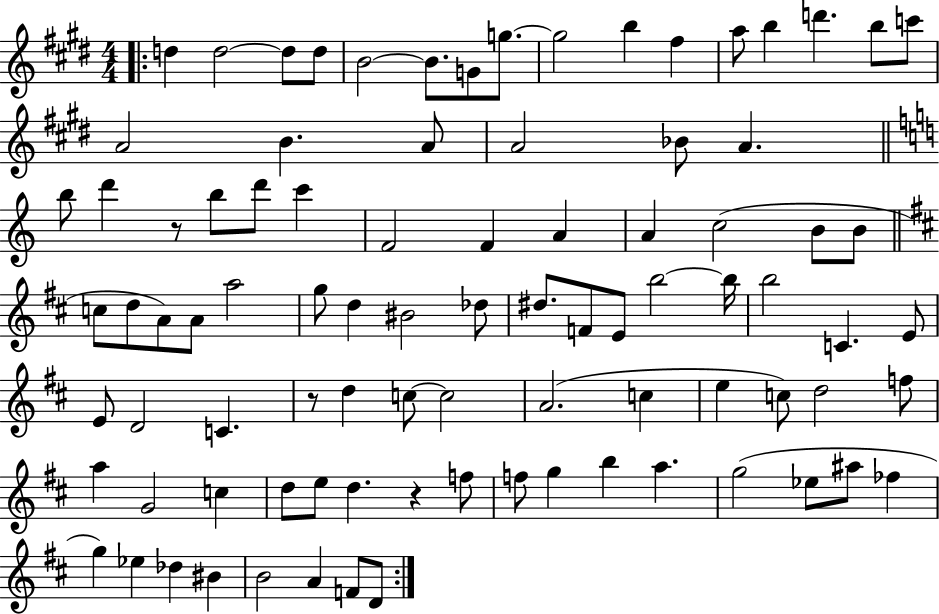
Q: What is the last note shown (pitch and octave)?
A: D4